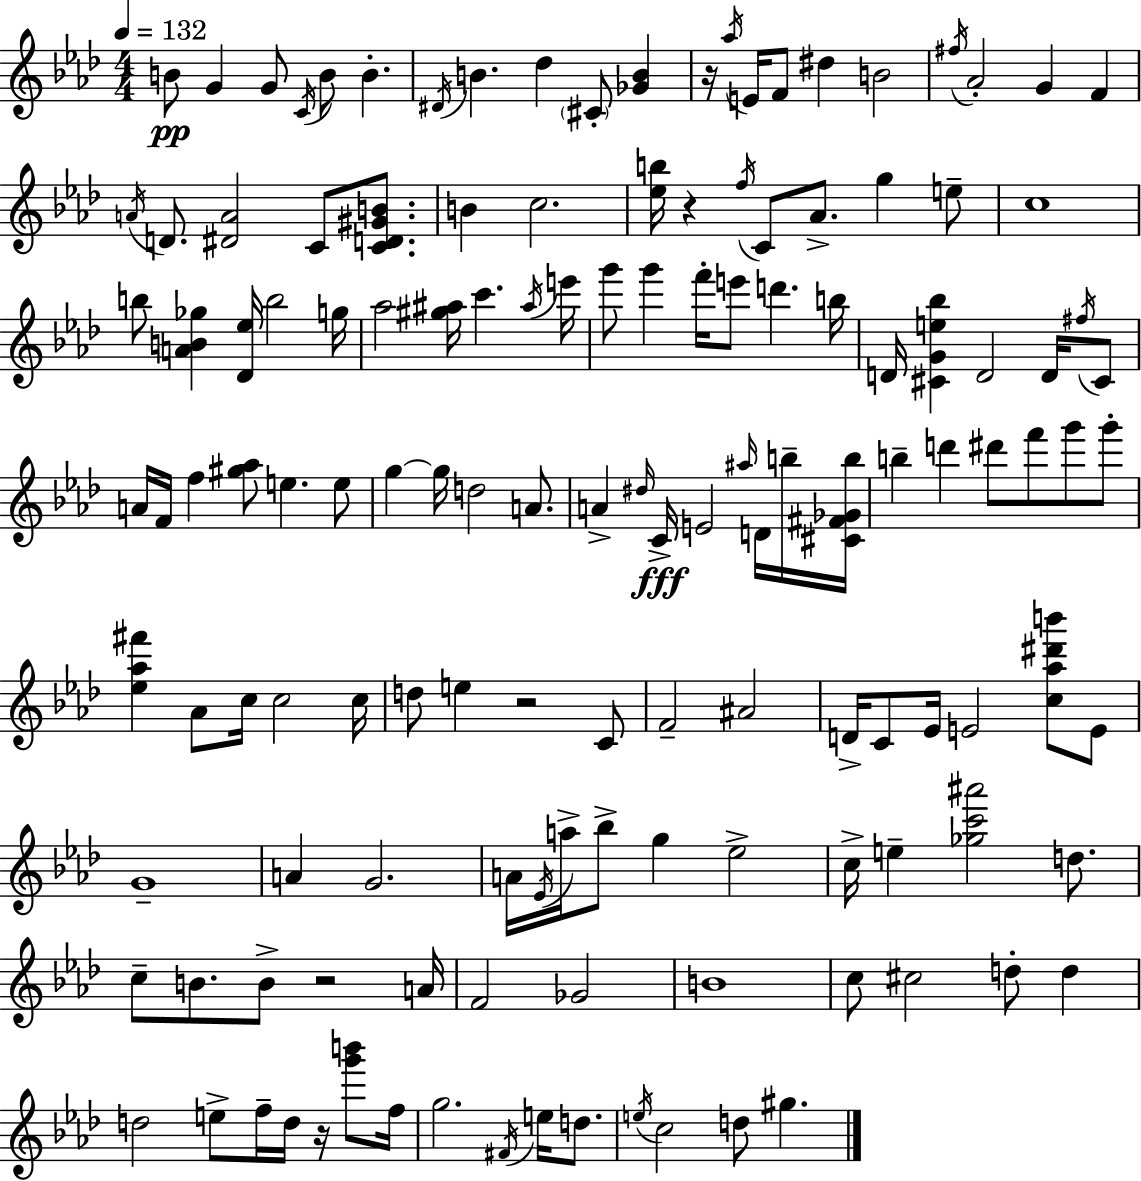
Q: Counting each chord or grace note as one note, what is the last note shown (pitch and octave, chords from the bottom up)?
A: G#5